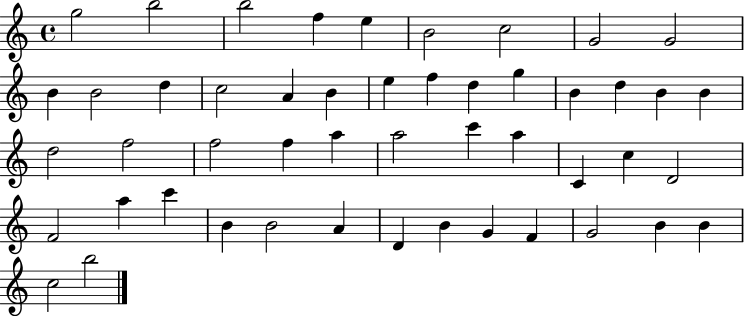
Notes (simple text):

G5/h B5/h B5/h F5/q E5/q B4/h C5/h G4/h G4/h B4/q B4/h D5/q C5/h A4/q B4/q E5/q F5/q D5/q G5/q B4/q D5/q B4/q B4/q D5/h F5/h F5/h F5/q A5/q A5/h C6/q A5/q C4/q C5/q D4/h F4/h A5/q C6/q B4/q B4/h A4/q D4/q B4/q G4/q F4/q G4/h B4/q B4/q C5/h B5/h